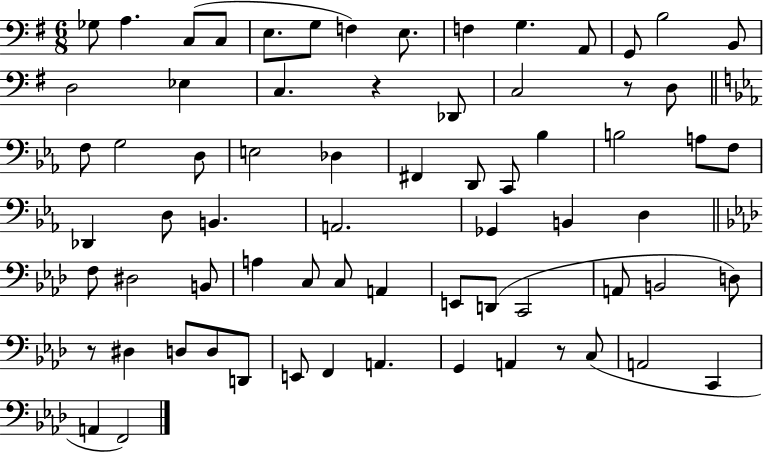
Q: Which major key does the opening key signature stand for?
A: G major